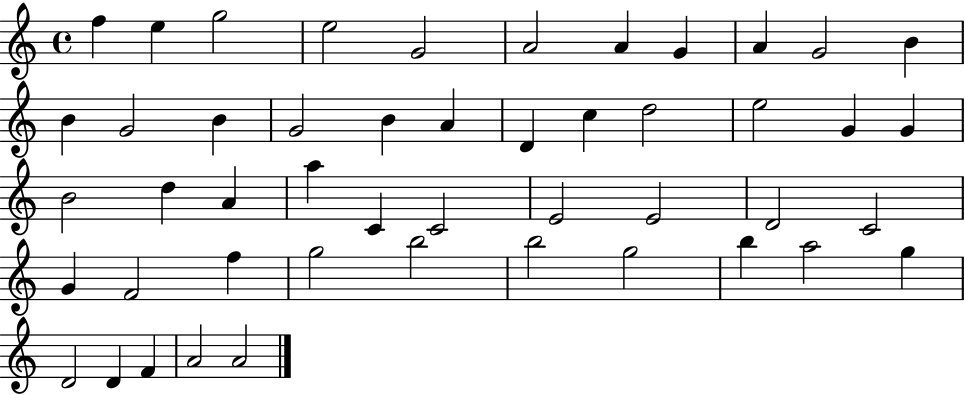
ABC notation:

X:1
T:
M:C
L:1/8
K:C
f2 e2 g4 | e4 G4 | A4 A2 G2 | A2 G4 B2 |
B2 G4 B2 | G4 B2 A2 | D2 c2 d4 | e4 G2 G2 |
B4 d2 A2 | a2 C2 C4 | E4 E4 | D4 C4 |
G2 F4 f2 | g4 b4 | b4 g4 | b2 a4 g2 |
D4 D2 F2 | A4 A4 |]